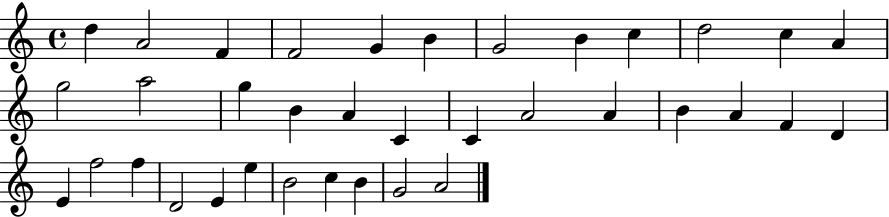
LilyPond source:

{
  \clef treble
  \time 4/4
  \defaultTimeSignature
  \key c \major
  d''4 a'2 f'4 | f'2 g'4 b'4 | g'2 b'4 c''4 | d''2 c''4 a'4 | \break g''2 a''2 | g''4 b'4 a'4 c'4 | c'4 a'2 a'4 | b'4 a'4 f'4 d'4 | \break e'4 f''2 f''4 | d'2 e'4 e''4 | b'2 c''4 b'4 | g'2 a'2 | \break \bar "|."
}